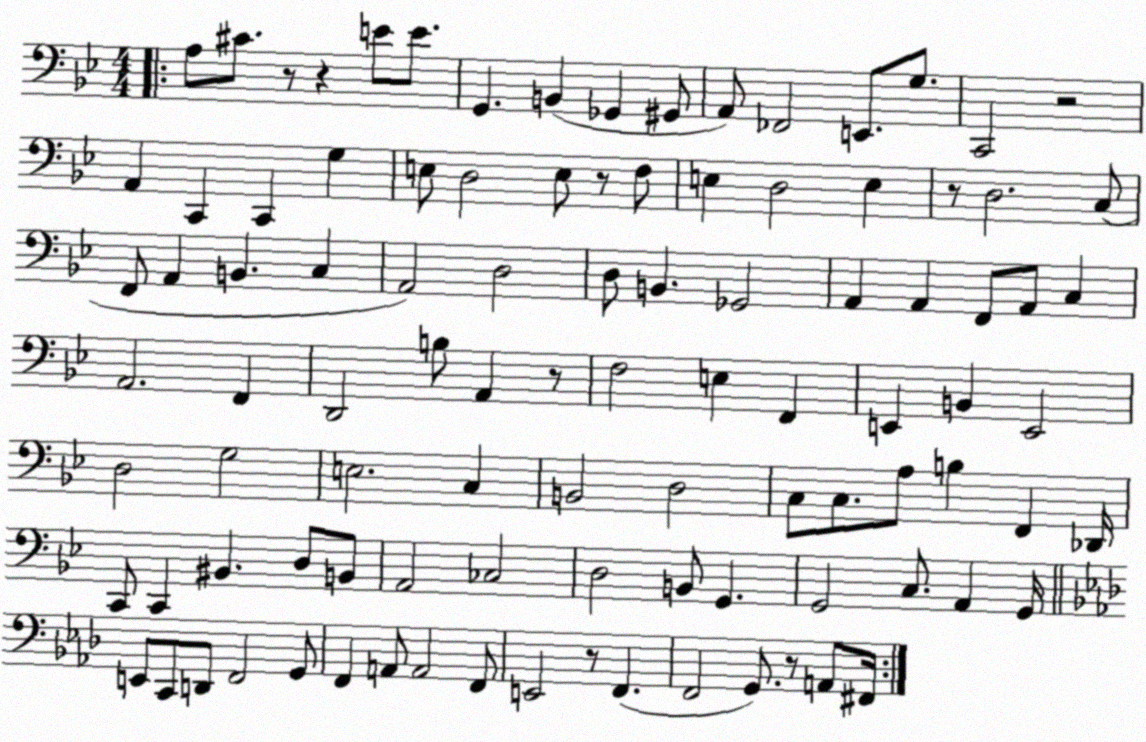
X:1
T:
M:4/4
L:1/8
K:Bb clef=bass
|: A, ^C3/2 z z2 =E =E3/2 | G,,3 (=B,,2 _G,,2 ^G,, | A,,) _F,,4 =E,,3/2 G,3/2 | C,,4 z4 |
A,,2 C,,2 C,,2 G,2 | =E, D,4 =E, z F, | =E,2 D,4 =E,2 | z D,6 (C, |
F,, A,,2 =B,,3 C,2 | A,,4) D,4 | D, =B,,3 _G,,4 | A,,2 A,,2 F,, A,, C,2 |
A,,6 F,,2 | D,,4 =B, A,,2 z | F,4 =E,2 F,,2 | =E,,2 =B,,2 =E,,4 |
D,4 G,4 | =E,6 C,2 | =B,,4 D,4 | C, C,3/2 A, =B,2 F,,2 _D,,/2 |
C,, C,,2 ^B,,3 D, =B,, | A,,4 _C,4 | D,4 =B,, G,,3 | G,,4 C,3/2 A,,2 G,,/2 ||
K:Ab clef=bass
=E,, C,, =D,, F,,4 G,, | F,,2 =A,, =A,,4 F,, | =E,,4 z (F,,3 | F,,4 G,,3/2) z =A,, ^F,,/2 :|